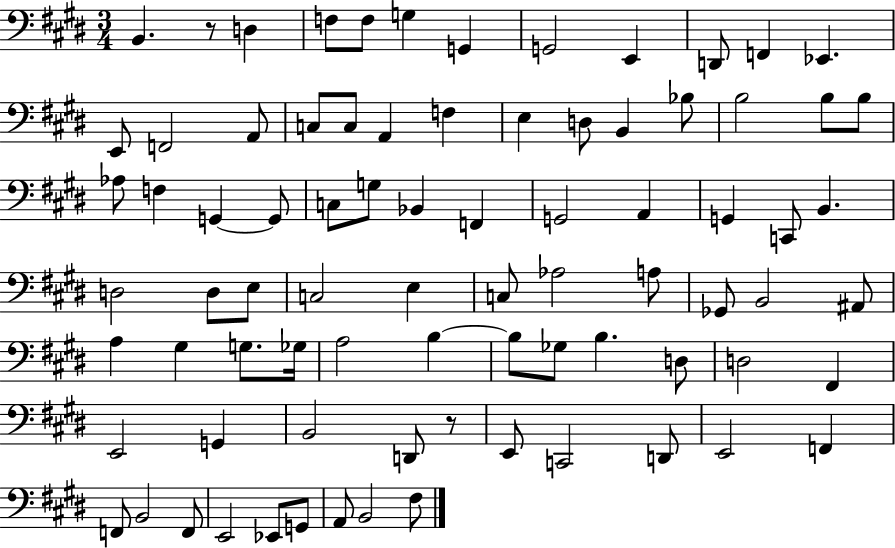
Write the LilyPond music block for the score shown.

{
  \clef bass
  \numericTimeSignature
  \time 3/4
  \key e \major
  b,4. r8 d4 | f8 f8 g4 g,4 | g,2 e,4 | d,8 f,4 ees,4. | \break e,8 f,2 a,8 | c8 c8 a,4 f4 | e4 d8 b,4 bes8 | b2 b8 b8 | \break aes8 f4 g,4~ g,8 | c8 g8 bes,4 f,4 | g,2 a,4 | g,4 c,8 b,4. | \break d2 d8 e8 | c2 e4 | c8 aes2 a8 | ges,8 b,2 ais,8 | \break a4 gis4 g8. ges16 | a2 b4~ | b8 ges8 b4. d8 | d2 fis,4 | \break e,2 g,4 | b,2 d,8 r8 | e,8 c,2 d,8 | e,2 f,4 | \break f,8 b,2 f,8 | e,2 ees,8 g,8 | a,8 b,2 fis8 | \bar "|."
}